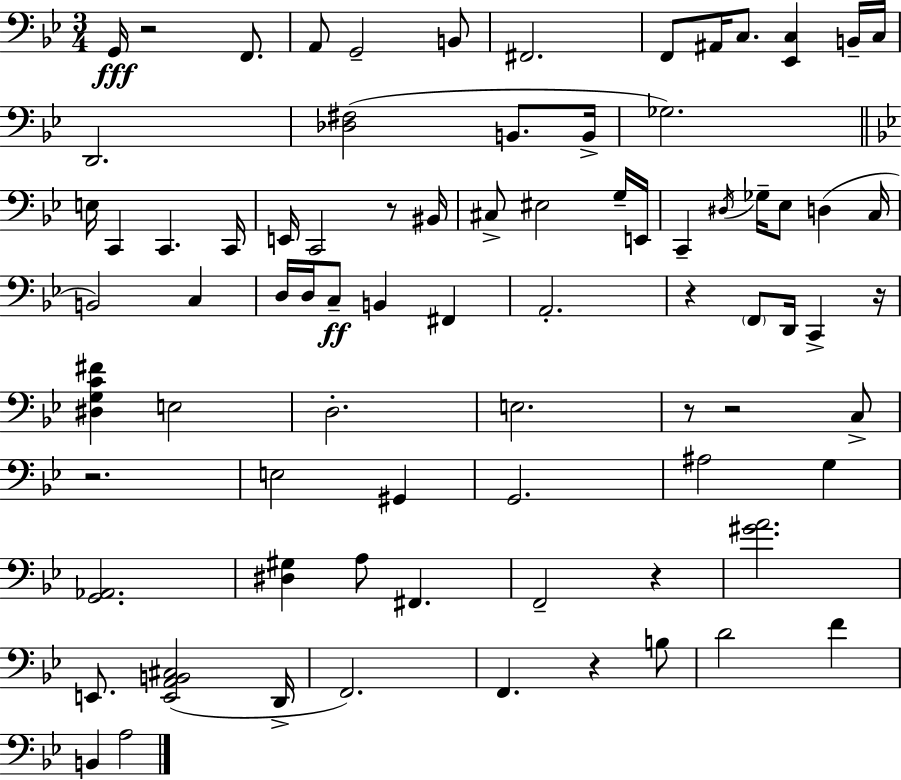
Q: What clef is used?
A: bass